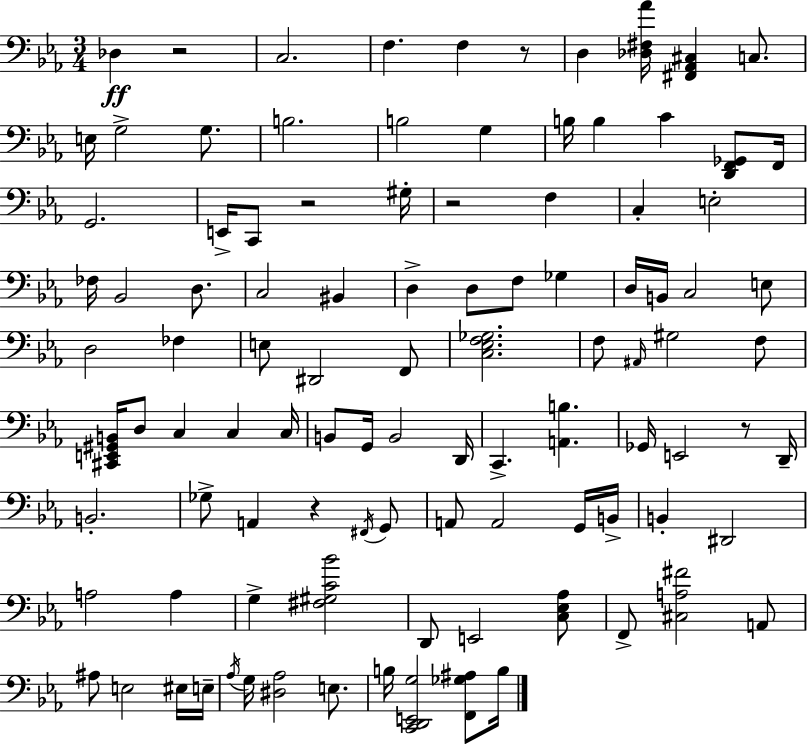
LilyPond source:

{
  \clef bass
  \numericTimeSignature
  \time 3/4
  \key ees \major
  des4\ff r2 | c2. | f4. f4 r8 | d4 <des fis aes'>16 <fis, aes, cis>4 c8. | \break e16 g2-> g8. | b2. | b2 g4 | b16 b4 c'4 <d, f, ges,>8 f,16 | \break g,2. | e,16-> c,8 r2 gis16-. | r2 f4 | c4-. e2-. | \break fes16 bes,2 d8. | c2 bis,4 | d4-> d8 f8 ges4 | d16 b,16 c2 e8 | \break d2 fes4 | e8 dis,2 f,8 | <c ees f ges>2. | f8 \grace { ais,16 } gis2 f8 | \break <cis, e, gis, b,>16 d8 c4 c4 c16 | b,8 g,16 b,2 d,16 | c,4.-> <a, b>4. | ges,16 e,2 r8 d,16-- | \break b,2.-. | ges8-> a,4 r4 \acciaccatura { fis,16 } g,8 | a,8 a,2 g,16 b,16-> | b,4-. dis,2 | \break a2 a4 | g4-> <fis gis c' bes'>2 | d,8 e,2 <c ees aes>8 | f,8-> <cis a fis'>2 a,8 | \break ais8 e2 eis16 e16-- | \acciaccatura { aes16 } g16 <dis aes>2 e8. | b16 <c, d, e, g>2 <f, ges ais>8 b16 | \bar "|."
}